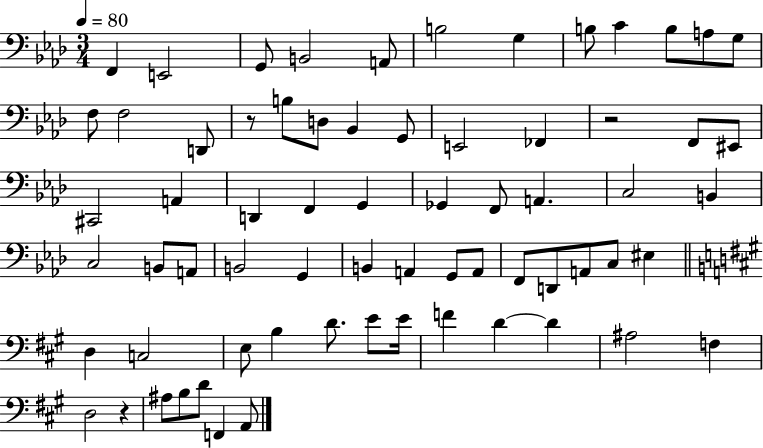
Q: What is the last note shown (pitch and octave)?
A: A2